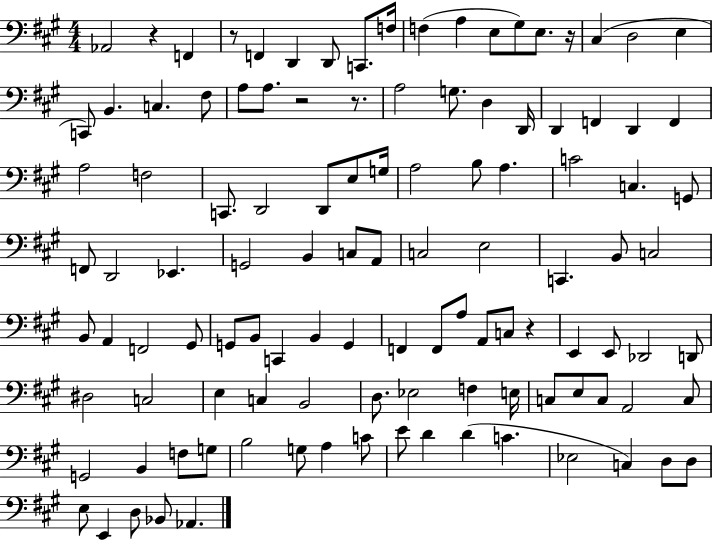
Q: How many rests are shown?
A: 6